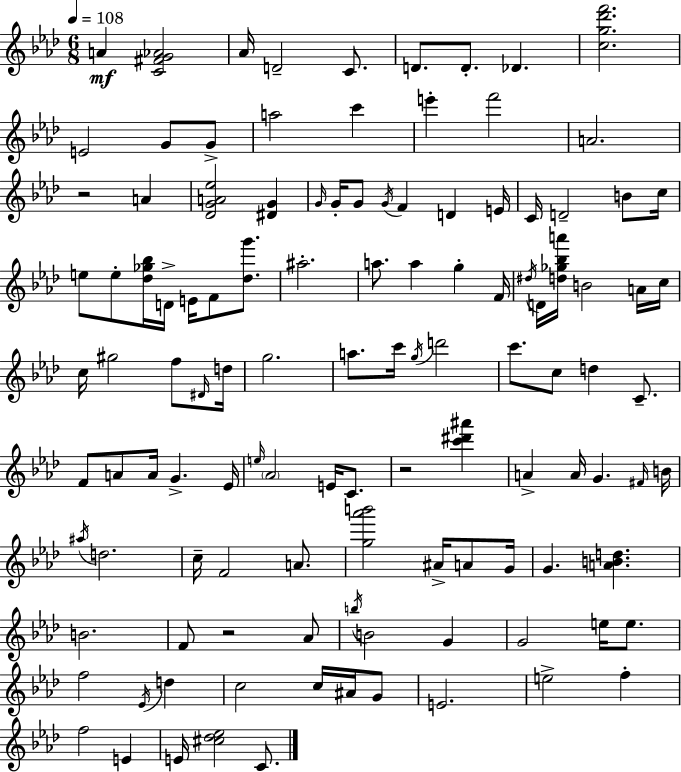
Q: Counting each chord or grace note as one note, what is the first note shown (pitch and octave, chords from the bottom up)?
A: A4